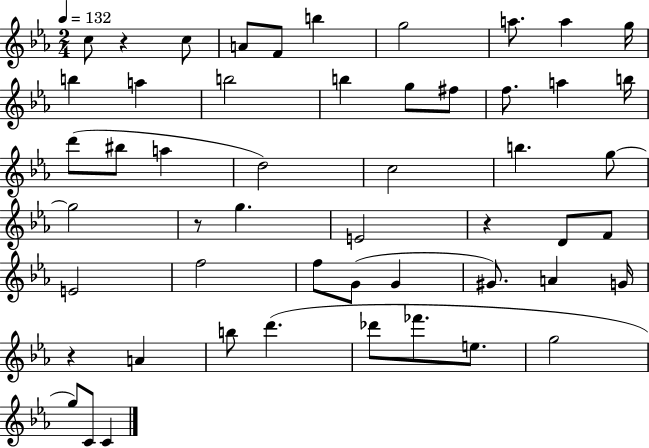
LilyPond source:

{
  \clef treble
  \numericTimeSignature
  \time 2/4
  \key ees \major
  \tempo 4 = 132
  c''8 r4 c''8 | a'8 f'8 b''4 | g''2 | a''8. a''4 g''16 | \break b''4 a''4 | b''2 | b''4 g''8 fis''8 | f''8. a''4 b''16 | \break d'''8( bis''8 a''4 | d''2) | c''2 | b''4. g''8~ | \break g''2 | r8 g''4. | e'2 | r4 d'8 f'8 | \break e'2 | f''2 | f''8 g'8( g'4 | gis'8.) a'4 g'16 | \break r4 a'4 | b''8 d'''4.( | des'''8 fes'''8. e''8. | g''2 | \break g''8) c'8 c'4 | \bar "|."
}